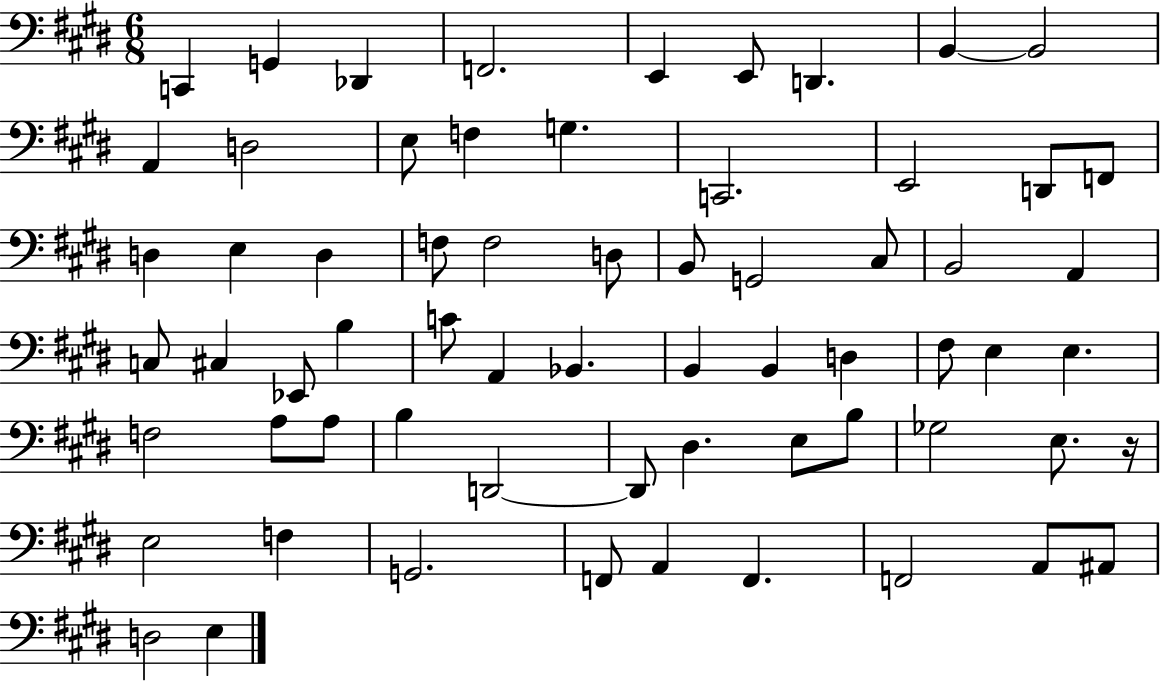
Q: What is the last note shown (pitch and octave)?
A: E3